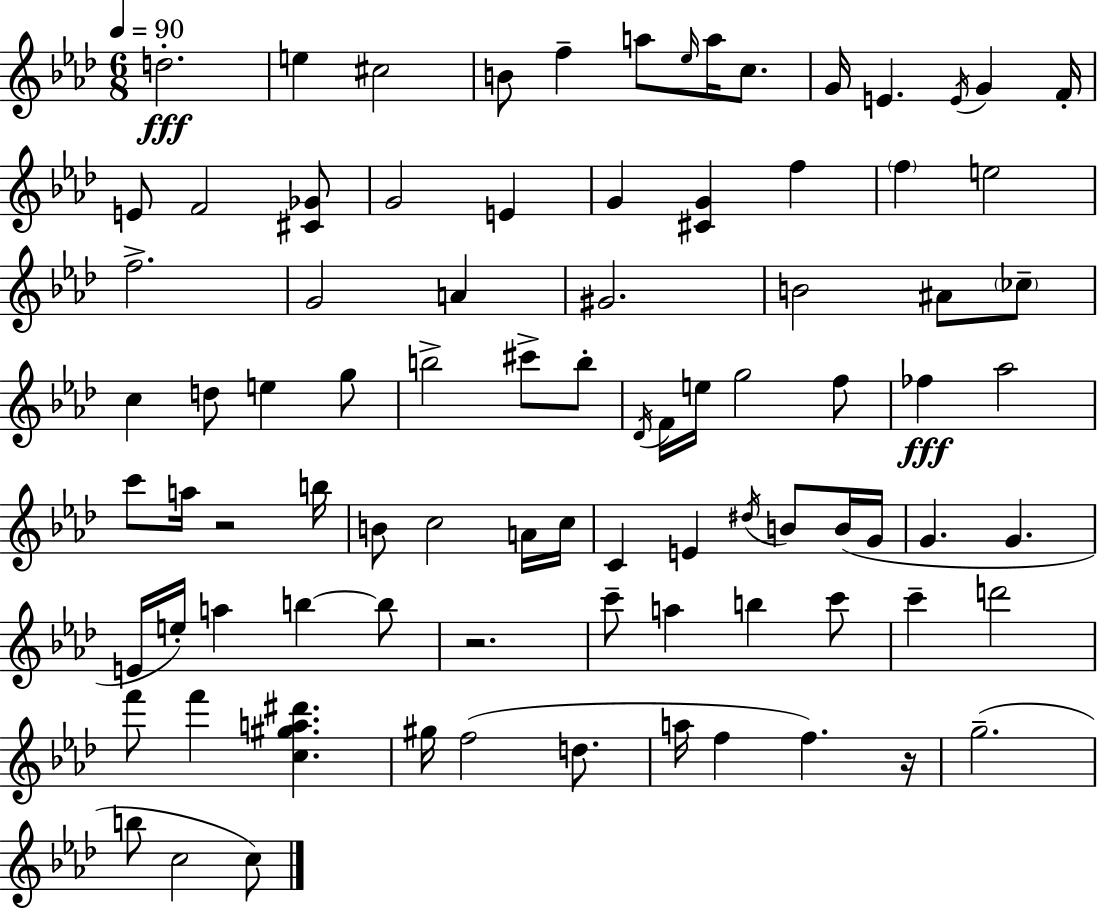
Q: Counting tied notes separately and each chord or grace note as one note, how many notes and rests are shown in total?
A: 87